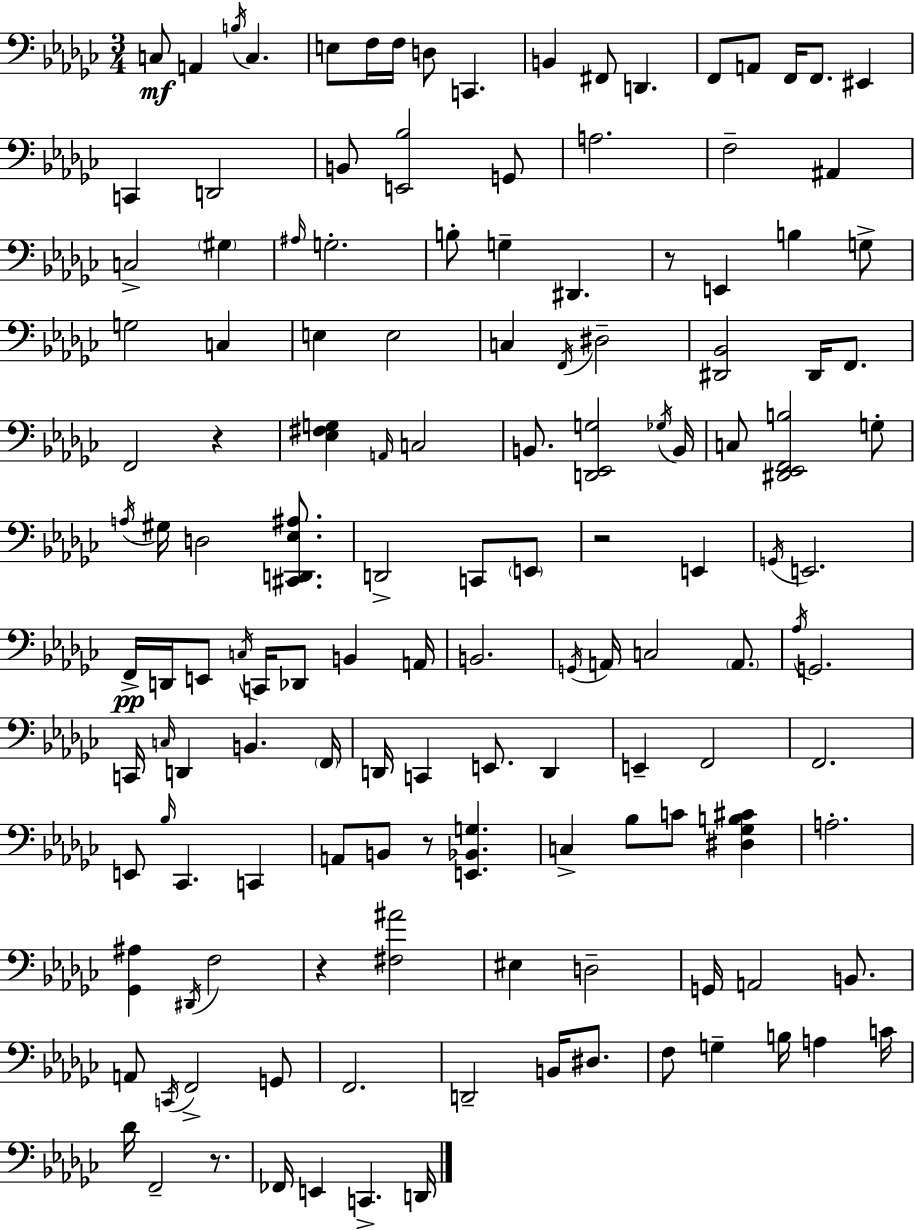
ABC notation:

X:1
T:
M:3/4
L:1/8
K:Ebm clef=bass
!mf!=C, =A,,2 {/=B,/2} =C,3 | =E, F,/2 F,/2 =D, =C,,3 | =B,,2 ^F,, =D,,3 | F,, =A,, F,,/2 F,,3/2 ^E,,2 |
=C,,2 =D,,4 | =B,, [=E,,_B,]4 =G,, | =A,6 | !tenuto!F,4 ^A,,2 |
!accent!=C,4 ^G,2 | {^A,/2} .=G,6 | .=B, !tenuto!=G,2 ^D,,3 | z =E,,2 =B,2 !accent!=G, |
=G,4 =C,2 | =E,2 =E,4 | =C,2 {/F,,/2} !tenuto!^D,4 | [^D,,B,,]4 ^D,,/2 F,,3/2 |
F,,4 z2 | [E,^F,=G,]2 {=A,,/2} =C,4 | =B,,3/2 [=D,,E,,=G,]4 {/_G,/2} =B,,/2 | =C, [^D,,E,,F,,=B,]4 .=G, |
{/=A,/2} ^G,/2 =D,4 [^C,,=D,,E,^A,]3/2 | !accent!=D,,4 =C,, =E,, | z4 =E,,2 | {/=G,,/2} =E,,6 |
!pp!!accent!F,,/2 =D,,/2 =E,, {/=C,/2} =C,,/2 _D,, =B,,2 =A,,/2 | =B,,6 | {/=G,,/2} =A,,/2 =C,4 =A,,3/2 | {/A,/2} =G,,6 |
=C,,/2 {=C,/2} =D,,2 =B,,3 F,,/2 | =D,,/2 =C,,2 =E,,3/2 =D,,2 | !tenuto!=E,,2 F,,4 | F,,6 |
=E,, {B,/2} C,,3 =C,,2 | =A,, =B,, z [=E,,_B,,=G,]3 | !accent!=C,2 B, =C [^D,G,=B,^C]2 | .=A,6 |
[G,,^A,]2 {/^D,,/2} F,4 | z2 [^F,^A]4 | ^E,2 !tenuto!=D,4 | =G,,/2 =A,,4 =B,,3/2 |
=A,, {/=C,,/2} !accent!F,,4 =G,, | F,,6 | !tenuto!=D,,4 =B,,/2 ^D,3/2 | F, !tenuto!=G,2 =B,/2 =A,2 =C/2 |
D/2 !tenuto!F,,4 z3/2 | _F,,/2 =E,,2 !accent!=C,,3 =D,,/2 |]